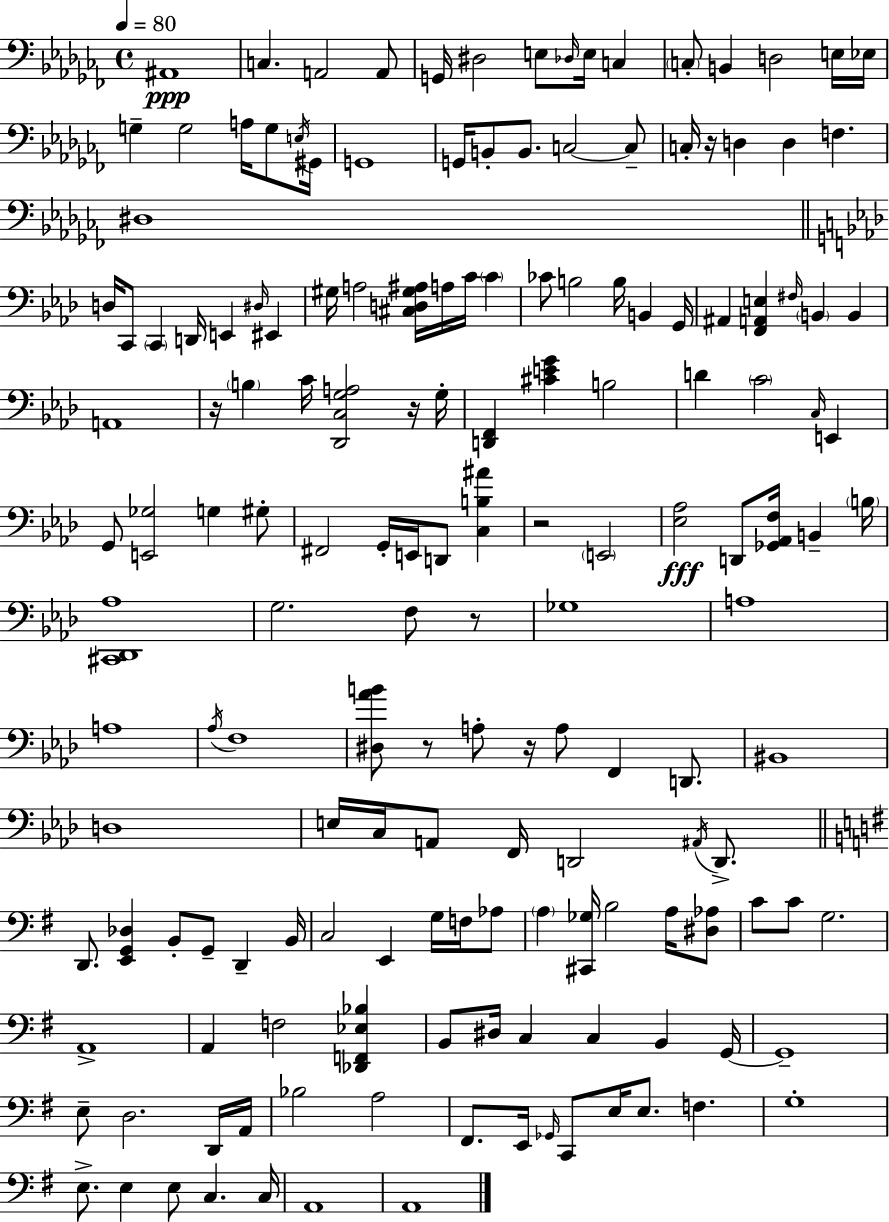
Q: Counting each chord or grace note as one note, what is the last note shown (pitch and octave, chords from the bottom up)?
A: A2